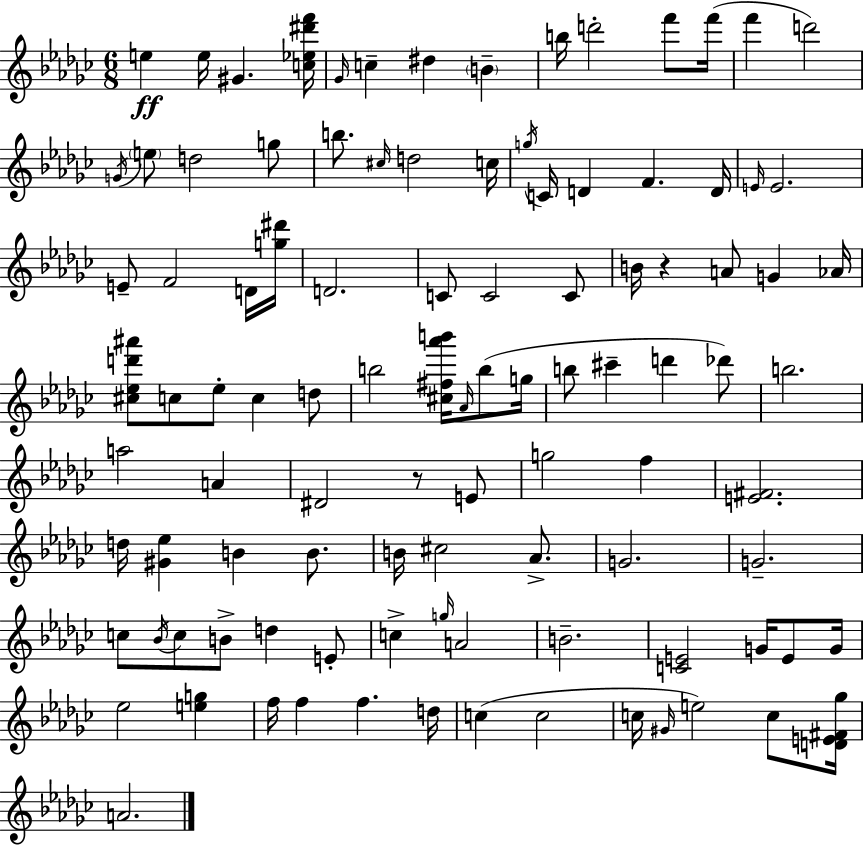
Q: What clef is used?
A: treble